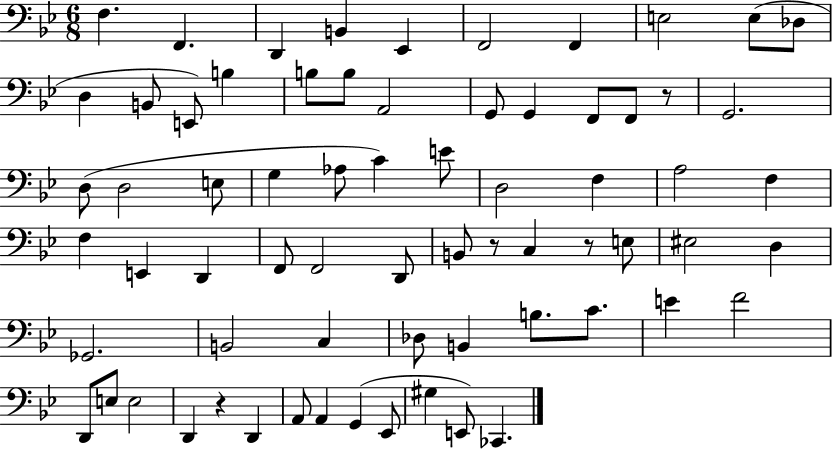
X:1
T:
M:6/8
L:1/8
K:Bb clef=bass
F,3 F,,3 | D,,2 =B,,2 E,,2 | F,,4 F,,2 | =E,4 (=E, _D, |
D,2 =B,, =E,,) =B,2 | =B, =B, A,,4 | G,, G,,2 F,, F,, z | G,,6 |
(D, D,4 =E, | G,2 _A, C2) =E | D,4 F,2 | A,4 F,2 |
F,2 =E,,2 D,,2 | F,, F,,4 D,, | =B,, z C,2 z =E, | ^E,4 D,2 |
_G,,6 | =B,,4 C,2 | _D, =B,,2 =B,3/2 C3/2 | =E2 F4 |
D,, =E, =E,4 | D,,2 z2 D,,2 | A,, A,,2 (G,,2 E,, | ^G,2 =E,,) _C,,3 |]